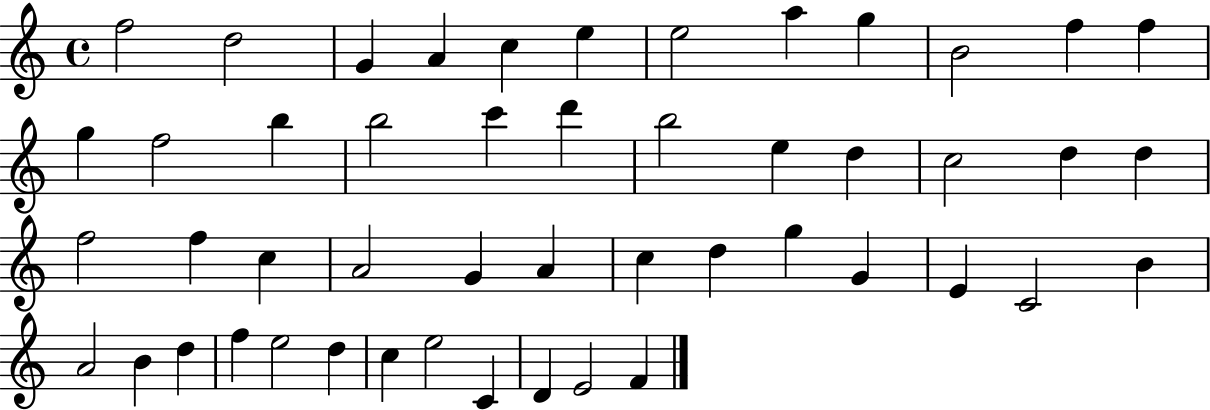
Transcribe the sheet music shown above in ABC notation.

X:1
T:
M:C
L:1/8
K:C
f4 d4 | G2 A2 c2 e2 | e4 a2 g2 | B4 f2 f2 |
g2 f4 b2 | b4 c'2 d'2 | b4 e2 d2 | c4 d2 d2 |
f4 f2 c2 | A4 G2 A2 | c2 d2 g2 G2 | E2 C4 B2 |
A4 B2 d2 | f2 e4 d2 | c2 e4 C2 | D2 E4 F2 |]